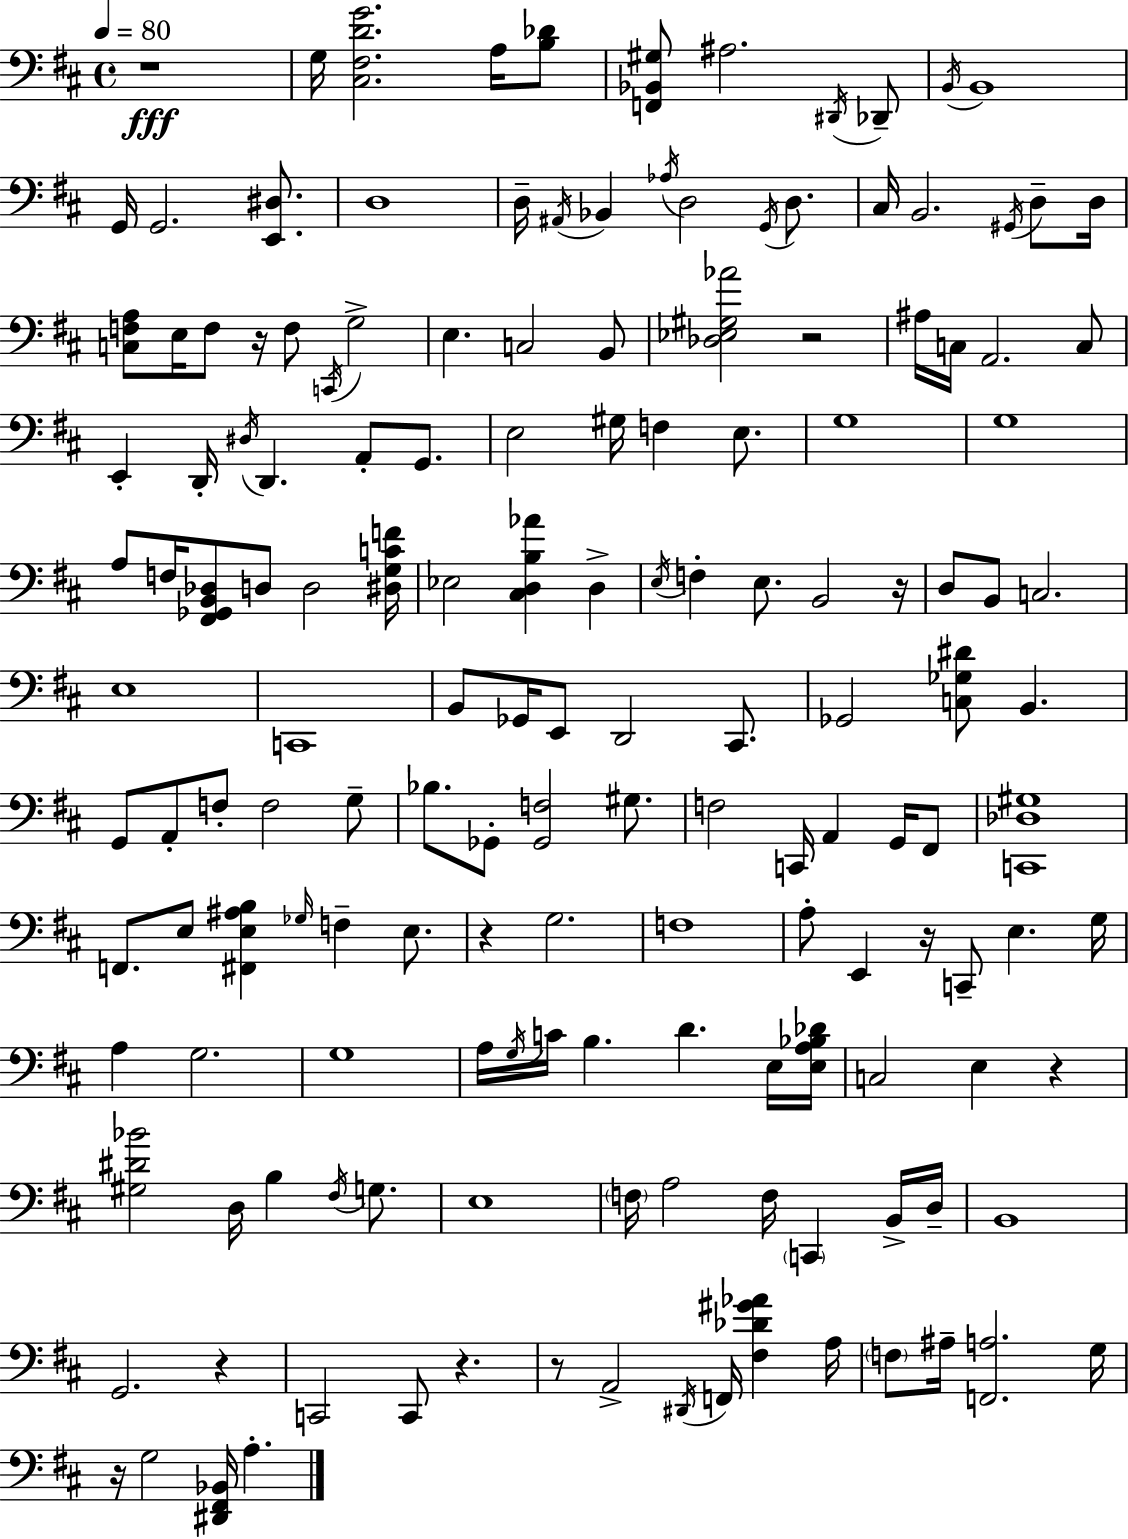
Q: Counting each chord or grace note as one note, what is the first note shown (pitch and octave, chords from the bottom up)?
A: G3